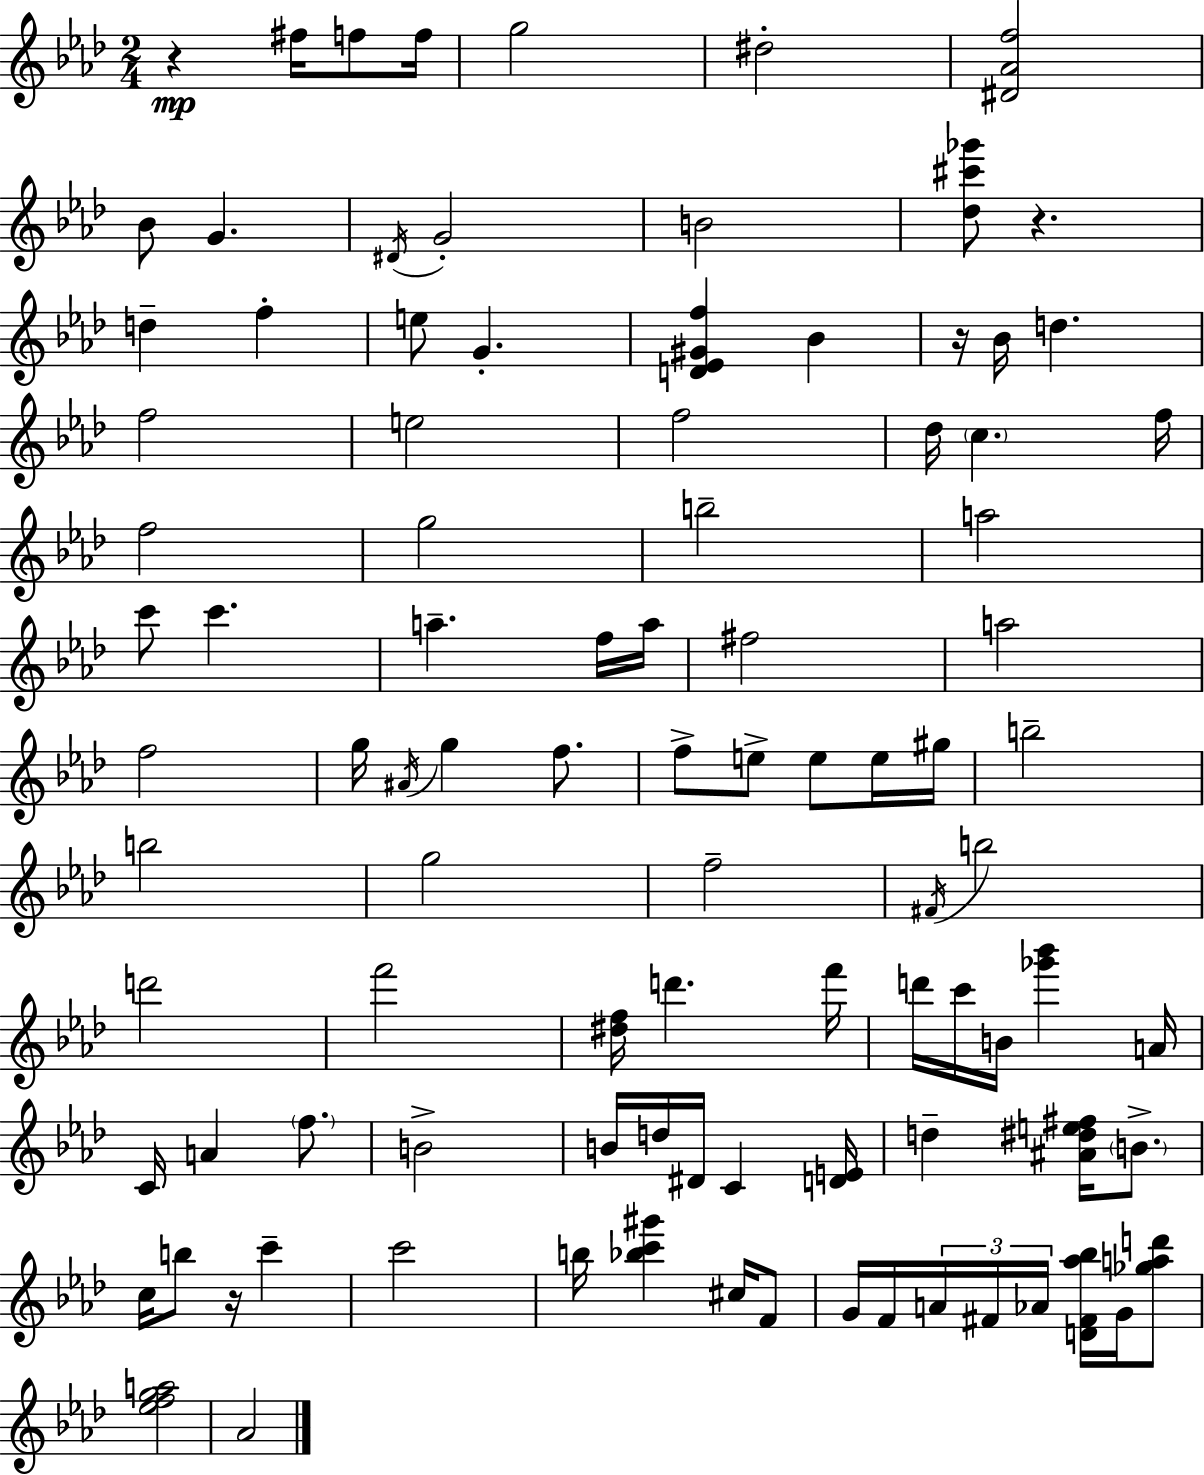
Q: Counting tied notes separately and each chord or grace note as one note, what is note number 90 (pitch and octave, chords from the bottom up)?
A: G4